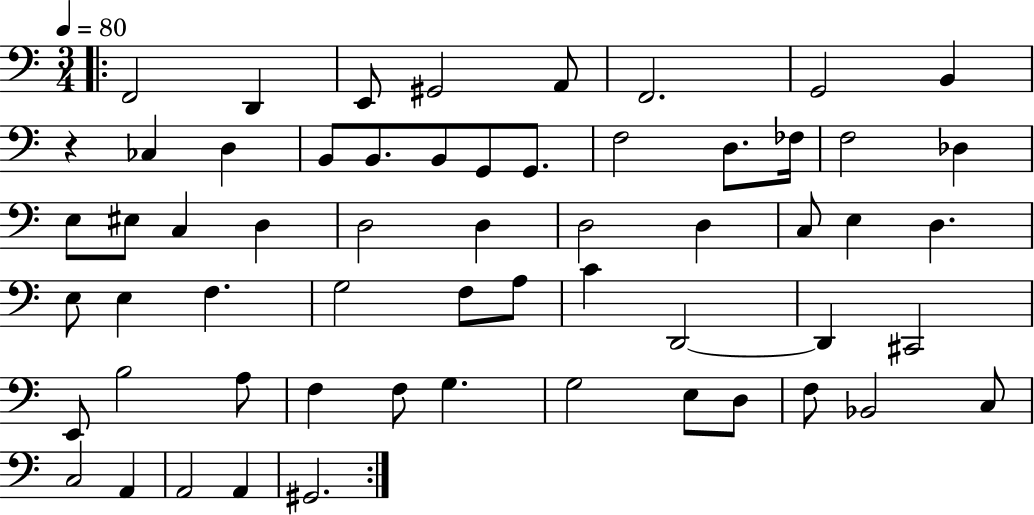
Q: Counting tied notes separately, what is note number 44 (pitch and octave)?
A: A3